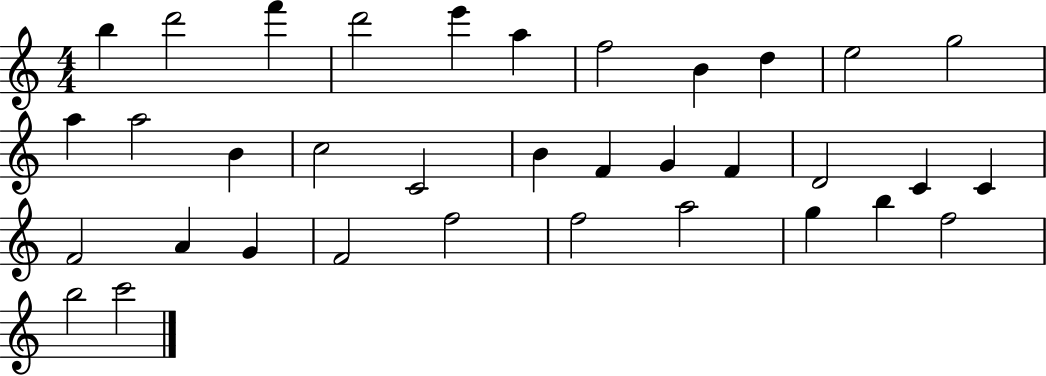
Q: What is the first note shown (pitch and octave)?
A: B5